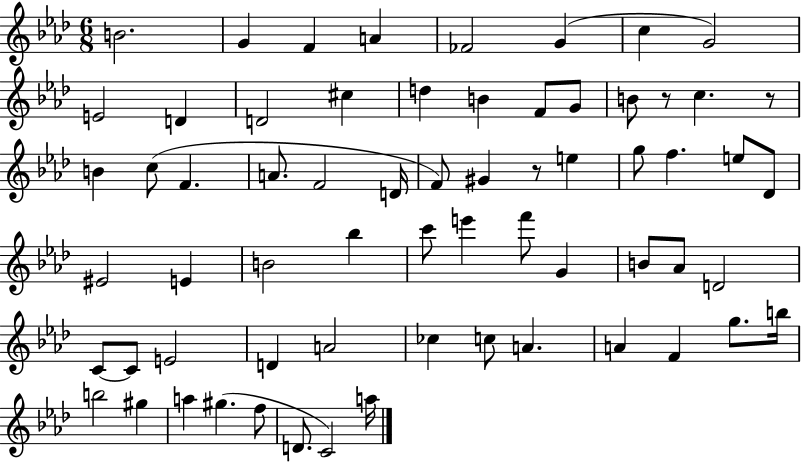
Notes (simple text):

B4/h. G4/q F4/q A4/q Fb4/h G4/q C5/q G4/h E4/h D4/q D4/h C#5/q D5/q B4/q F4/e G4/e B4/e R/e C5/q. R/e B4/q C5/e F4/q. A4/e. F4/h D4/s F4/e G#4/q R/e E5/q G5/e F5/q. E5/e Db4/e E#4/h E4/q B4/h Bb5/q C6/e E6/q F6/e G4/q B4/e Ab4/e D4/h C4/e C4/e E4/h D4/q A4/h Cb5/q C5/e A4/q. A4/q F4/q G5/e. B5/s B5/h G#5/q A5/q G#5/q. F5/e D4/e. C4/h A5/s